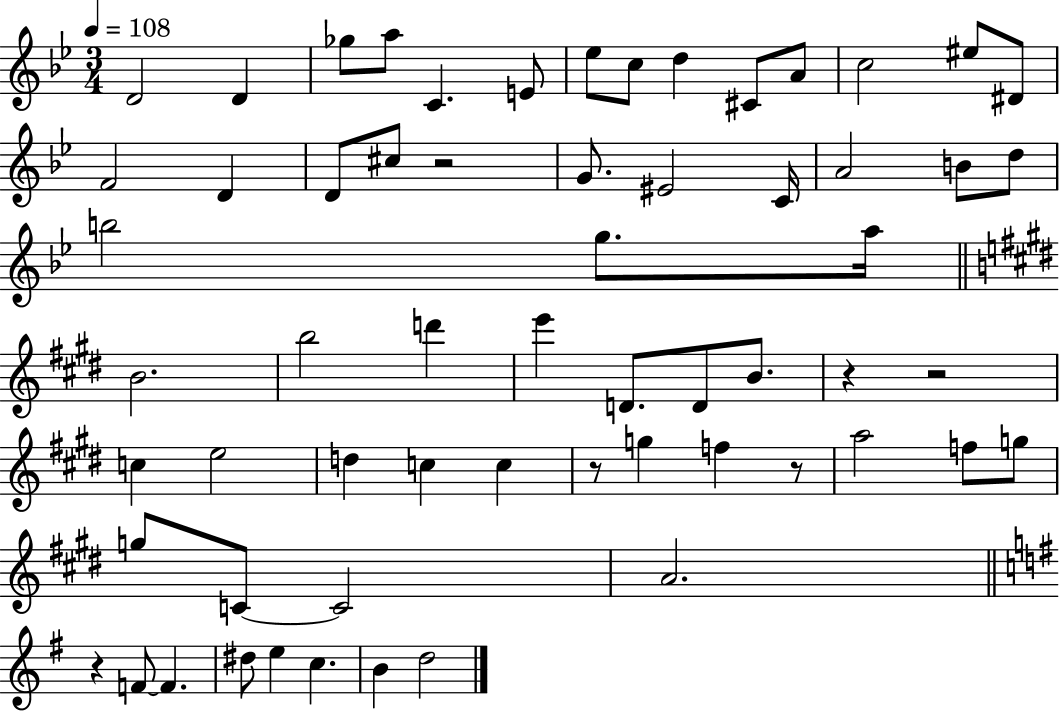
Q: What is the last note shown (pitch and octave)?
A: D5